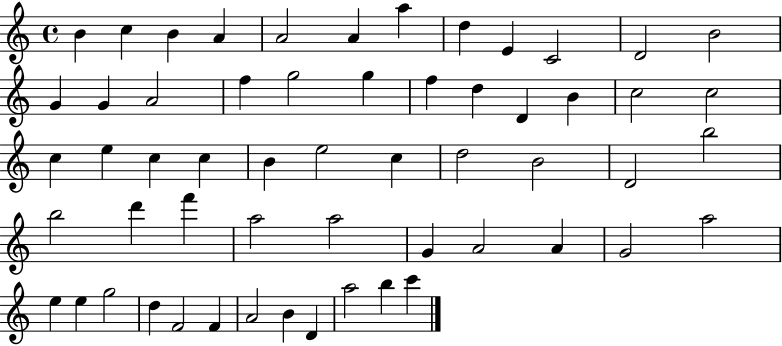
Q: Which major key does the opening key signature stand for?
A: C major